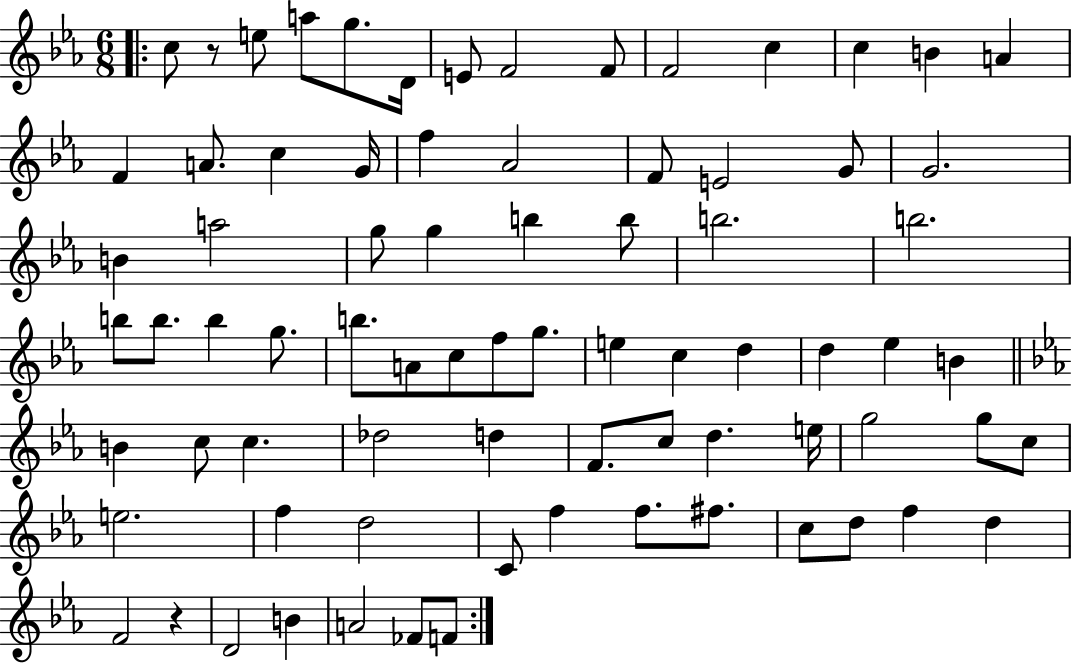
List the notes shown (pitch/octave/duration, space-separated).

C5/e R/e E5/e A5/e G5/e. D4/s E4/e F4/h F4/e F4/h C5/q C5/q B4/q A4/q F4/q A4/e. C5/q G4/s F5/q Ab4/h F4/e E4/h G4/e G4/h. B4/q A5/h G5/e G5/q B5/q B5/e B5/h. B5/h. B5/e B5/e. B5/q G5/e. B5/e. A4/e C5/e F5/e G5/e. E5/q C5/q D5/q D5/q Eb5/q B4/q B4/q C5/e C5/q. Db5/h D5/q F4/e. C5/e D5/q. E5/s G5/h G5/e C5/e E5/h. F5/q D5/h C4/e F5/q F5/e. F#5/e. C5/e D5/e F5/q D5/q F4/h R/q D4/h B4/q A4/h Fb4/e F4/e